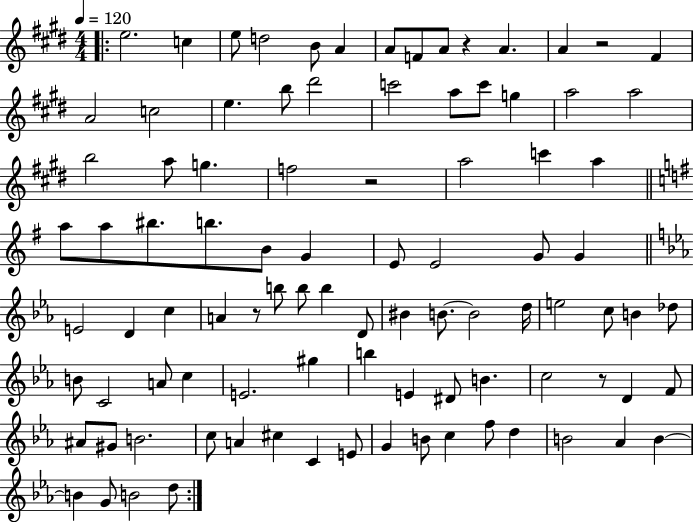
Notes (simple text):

E5/h. C5/q E5/e D5/h B4/e A4/q A4/e F4/e A4/e R/q A4/q. A4/q R/h F#4/q A4/h C5/h E5/q. B5/e D#6/h C6/h A5/e C6/e G5/q A5/h A5/h B5/h A5/e G5/q. F5/h R/h A5/h C6/q A5/q A5/e A5/e B#5/e. B5/e. B4/e G4/q E4/e E4/h G4/e G4/q E4/h D4/q C5/q A4/q R/e B5/e B5/e B5/q D4/e B#4/q B4/e. B4/h D5/s E5/h C5/e B4/q Db5/e B4/e C4/h A4/e C5/q E4/h. G#5/q B5/q E4/q D#4/e B4/q. C5/h R/e D4/q F4/e A#4/e G#4/e B4/h. C5/e A4/q C#5/q C4/q E4/e G4/q B4/e C5/q F5/e D5/q B4/h Ab4/q B4/q B4/q G4/e B4/h D5/e